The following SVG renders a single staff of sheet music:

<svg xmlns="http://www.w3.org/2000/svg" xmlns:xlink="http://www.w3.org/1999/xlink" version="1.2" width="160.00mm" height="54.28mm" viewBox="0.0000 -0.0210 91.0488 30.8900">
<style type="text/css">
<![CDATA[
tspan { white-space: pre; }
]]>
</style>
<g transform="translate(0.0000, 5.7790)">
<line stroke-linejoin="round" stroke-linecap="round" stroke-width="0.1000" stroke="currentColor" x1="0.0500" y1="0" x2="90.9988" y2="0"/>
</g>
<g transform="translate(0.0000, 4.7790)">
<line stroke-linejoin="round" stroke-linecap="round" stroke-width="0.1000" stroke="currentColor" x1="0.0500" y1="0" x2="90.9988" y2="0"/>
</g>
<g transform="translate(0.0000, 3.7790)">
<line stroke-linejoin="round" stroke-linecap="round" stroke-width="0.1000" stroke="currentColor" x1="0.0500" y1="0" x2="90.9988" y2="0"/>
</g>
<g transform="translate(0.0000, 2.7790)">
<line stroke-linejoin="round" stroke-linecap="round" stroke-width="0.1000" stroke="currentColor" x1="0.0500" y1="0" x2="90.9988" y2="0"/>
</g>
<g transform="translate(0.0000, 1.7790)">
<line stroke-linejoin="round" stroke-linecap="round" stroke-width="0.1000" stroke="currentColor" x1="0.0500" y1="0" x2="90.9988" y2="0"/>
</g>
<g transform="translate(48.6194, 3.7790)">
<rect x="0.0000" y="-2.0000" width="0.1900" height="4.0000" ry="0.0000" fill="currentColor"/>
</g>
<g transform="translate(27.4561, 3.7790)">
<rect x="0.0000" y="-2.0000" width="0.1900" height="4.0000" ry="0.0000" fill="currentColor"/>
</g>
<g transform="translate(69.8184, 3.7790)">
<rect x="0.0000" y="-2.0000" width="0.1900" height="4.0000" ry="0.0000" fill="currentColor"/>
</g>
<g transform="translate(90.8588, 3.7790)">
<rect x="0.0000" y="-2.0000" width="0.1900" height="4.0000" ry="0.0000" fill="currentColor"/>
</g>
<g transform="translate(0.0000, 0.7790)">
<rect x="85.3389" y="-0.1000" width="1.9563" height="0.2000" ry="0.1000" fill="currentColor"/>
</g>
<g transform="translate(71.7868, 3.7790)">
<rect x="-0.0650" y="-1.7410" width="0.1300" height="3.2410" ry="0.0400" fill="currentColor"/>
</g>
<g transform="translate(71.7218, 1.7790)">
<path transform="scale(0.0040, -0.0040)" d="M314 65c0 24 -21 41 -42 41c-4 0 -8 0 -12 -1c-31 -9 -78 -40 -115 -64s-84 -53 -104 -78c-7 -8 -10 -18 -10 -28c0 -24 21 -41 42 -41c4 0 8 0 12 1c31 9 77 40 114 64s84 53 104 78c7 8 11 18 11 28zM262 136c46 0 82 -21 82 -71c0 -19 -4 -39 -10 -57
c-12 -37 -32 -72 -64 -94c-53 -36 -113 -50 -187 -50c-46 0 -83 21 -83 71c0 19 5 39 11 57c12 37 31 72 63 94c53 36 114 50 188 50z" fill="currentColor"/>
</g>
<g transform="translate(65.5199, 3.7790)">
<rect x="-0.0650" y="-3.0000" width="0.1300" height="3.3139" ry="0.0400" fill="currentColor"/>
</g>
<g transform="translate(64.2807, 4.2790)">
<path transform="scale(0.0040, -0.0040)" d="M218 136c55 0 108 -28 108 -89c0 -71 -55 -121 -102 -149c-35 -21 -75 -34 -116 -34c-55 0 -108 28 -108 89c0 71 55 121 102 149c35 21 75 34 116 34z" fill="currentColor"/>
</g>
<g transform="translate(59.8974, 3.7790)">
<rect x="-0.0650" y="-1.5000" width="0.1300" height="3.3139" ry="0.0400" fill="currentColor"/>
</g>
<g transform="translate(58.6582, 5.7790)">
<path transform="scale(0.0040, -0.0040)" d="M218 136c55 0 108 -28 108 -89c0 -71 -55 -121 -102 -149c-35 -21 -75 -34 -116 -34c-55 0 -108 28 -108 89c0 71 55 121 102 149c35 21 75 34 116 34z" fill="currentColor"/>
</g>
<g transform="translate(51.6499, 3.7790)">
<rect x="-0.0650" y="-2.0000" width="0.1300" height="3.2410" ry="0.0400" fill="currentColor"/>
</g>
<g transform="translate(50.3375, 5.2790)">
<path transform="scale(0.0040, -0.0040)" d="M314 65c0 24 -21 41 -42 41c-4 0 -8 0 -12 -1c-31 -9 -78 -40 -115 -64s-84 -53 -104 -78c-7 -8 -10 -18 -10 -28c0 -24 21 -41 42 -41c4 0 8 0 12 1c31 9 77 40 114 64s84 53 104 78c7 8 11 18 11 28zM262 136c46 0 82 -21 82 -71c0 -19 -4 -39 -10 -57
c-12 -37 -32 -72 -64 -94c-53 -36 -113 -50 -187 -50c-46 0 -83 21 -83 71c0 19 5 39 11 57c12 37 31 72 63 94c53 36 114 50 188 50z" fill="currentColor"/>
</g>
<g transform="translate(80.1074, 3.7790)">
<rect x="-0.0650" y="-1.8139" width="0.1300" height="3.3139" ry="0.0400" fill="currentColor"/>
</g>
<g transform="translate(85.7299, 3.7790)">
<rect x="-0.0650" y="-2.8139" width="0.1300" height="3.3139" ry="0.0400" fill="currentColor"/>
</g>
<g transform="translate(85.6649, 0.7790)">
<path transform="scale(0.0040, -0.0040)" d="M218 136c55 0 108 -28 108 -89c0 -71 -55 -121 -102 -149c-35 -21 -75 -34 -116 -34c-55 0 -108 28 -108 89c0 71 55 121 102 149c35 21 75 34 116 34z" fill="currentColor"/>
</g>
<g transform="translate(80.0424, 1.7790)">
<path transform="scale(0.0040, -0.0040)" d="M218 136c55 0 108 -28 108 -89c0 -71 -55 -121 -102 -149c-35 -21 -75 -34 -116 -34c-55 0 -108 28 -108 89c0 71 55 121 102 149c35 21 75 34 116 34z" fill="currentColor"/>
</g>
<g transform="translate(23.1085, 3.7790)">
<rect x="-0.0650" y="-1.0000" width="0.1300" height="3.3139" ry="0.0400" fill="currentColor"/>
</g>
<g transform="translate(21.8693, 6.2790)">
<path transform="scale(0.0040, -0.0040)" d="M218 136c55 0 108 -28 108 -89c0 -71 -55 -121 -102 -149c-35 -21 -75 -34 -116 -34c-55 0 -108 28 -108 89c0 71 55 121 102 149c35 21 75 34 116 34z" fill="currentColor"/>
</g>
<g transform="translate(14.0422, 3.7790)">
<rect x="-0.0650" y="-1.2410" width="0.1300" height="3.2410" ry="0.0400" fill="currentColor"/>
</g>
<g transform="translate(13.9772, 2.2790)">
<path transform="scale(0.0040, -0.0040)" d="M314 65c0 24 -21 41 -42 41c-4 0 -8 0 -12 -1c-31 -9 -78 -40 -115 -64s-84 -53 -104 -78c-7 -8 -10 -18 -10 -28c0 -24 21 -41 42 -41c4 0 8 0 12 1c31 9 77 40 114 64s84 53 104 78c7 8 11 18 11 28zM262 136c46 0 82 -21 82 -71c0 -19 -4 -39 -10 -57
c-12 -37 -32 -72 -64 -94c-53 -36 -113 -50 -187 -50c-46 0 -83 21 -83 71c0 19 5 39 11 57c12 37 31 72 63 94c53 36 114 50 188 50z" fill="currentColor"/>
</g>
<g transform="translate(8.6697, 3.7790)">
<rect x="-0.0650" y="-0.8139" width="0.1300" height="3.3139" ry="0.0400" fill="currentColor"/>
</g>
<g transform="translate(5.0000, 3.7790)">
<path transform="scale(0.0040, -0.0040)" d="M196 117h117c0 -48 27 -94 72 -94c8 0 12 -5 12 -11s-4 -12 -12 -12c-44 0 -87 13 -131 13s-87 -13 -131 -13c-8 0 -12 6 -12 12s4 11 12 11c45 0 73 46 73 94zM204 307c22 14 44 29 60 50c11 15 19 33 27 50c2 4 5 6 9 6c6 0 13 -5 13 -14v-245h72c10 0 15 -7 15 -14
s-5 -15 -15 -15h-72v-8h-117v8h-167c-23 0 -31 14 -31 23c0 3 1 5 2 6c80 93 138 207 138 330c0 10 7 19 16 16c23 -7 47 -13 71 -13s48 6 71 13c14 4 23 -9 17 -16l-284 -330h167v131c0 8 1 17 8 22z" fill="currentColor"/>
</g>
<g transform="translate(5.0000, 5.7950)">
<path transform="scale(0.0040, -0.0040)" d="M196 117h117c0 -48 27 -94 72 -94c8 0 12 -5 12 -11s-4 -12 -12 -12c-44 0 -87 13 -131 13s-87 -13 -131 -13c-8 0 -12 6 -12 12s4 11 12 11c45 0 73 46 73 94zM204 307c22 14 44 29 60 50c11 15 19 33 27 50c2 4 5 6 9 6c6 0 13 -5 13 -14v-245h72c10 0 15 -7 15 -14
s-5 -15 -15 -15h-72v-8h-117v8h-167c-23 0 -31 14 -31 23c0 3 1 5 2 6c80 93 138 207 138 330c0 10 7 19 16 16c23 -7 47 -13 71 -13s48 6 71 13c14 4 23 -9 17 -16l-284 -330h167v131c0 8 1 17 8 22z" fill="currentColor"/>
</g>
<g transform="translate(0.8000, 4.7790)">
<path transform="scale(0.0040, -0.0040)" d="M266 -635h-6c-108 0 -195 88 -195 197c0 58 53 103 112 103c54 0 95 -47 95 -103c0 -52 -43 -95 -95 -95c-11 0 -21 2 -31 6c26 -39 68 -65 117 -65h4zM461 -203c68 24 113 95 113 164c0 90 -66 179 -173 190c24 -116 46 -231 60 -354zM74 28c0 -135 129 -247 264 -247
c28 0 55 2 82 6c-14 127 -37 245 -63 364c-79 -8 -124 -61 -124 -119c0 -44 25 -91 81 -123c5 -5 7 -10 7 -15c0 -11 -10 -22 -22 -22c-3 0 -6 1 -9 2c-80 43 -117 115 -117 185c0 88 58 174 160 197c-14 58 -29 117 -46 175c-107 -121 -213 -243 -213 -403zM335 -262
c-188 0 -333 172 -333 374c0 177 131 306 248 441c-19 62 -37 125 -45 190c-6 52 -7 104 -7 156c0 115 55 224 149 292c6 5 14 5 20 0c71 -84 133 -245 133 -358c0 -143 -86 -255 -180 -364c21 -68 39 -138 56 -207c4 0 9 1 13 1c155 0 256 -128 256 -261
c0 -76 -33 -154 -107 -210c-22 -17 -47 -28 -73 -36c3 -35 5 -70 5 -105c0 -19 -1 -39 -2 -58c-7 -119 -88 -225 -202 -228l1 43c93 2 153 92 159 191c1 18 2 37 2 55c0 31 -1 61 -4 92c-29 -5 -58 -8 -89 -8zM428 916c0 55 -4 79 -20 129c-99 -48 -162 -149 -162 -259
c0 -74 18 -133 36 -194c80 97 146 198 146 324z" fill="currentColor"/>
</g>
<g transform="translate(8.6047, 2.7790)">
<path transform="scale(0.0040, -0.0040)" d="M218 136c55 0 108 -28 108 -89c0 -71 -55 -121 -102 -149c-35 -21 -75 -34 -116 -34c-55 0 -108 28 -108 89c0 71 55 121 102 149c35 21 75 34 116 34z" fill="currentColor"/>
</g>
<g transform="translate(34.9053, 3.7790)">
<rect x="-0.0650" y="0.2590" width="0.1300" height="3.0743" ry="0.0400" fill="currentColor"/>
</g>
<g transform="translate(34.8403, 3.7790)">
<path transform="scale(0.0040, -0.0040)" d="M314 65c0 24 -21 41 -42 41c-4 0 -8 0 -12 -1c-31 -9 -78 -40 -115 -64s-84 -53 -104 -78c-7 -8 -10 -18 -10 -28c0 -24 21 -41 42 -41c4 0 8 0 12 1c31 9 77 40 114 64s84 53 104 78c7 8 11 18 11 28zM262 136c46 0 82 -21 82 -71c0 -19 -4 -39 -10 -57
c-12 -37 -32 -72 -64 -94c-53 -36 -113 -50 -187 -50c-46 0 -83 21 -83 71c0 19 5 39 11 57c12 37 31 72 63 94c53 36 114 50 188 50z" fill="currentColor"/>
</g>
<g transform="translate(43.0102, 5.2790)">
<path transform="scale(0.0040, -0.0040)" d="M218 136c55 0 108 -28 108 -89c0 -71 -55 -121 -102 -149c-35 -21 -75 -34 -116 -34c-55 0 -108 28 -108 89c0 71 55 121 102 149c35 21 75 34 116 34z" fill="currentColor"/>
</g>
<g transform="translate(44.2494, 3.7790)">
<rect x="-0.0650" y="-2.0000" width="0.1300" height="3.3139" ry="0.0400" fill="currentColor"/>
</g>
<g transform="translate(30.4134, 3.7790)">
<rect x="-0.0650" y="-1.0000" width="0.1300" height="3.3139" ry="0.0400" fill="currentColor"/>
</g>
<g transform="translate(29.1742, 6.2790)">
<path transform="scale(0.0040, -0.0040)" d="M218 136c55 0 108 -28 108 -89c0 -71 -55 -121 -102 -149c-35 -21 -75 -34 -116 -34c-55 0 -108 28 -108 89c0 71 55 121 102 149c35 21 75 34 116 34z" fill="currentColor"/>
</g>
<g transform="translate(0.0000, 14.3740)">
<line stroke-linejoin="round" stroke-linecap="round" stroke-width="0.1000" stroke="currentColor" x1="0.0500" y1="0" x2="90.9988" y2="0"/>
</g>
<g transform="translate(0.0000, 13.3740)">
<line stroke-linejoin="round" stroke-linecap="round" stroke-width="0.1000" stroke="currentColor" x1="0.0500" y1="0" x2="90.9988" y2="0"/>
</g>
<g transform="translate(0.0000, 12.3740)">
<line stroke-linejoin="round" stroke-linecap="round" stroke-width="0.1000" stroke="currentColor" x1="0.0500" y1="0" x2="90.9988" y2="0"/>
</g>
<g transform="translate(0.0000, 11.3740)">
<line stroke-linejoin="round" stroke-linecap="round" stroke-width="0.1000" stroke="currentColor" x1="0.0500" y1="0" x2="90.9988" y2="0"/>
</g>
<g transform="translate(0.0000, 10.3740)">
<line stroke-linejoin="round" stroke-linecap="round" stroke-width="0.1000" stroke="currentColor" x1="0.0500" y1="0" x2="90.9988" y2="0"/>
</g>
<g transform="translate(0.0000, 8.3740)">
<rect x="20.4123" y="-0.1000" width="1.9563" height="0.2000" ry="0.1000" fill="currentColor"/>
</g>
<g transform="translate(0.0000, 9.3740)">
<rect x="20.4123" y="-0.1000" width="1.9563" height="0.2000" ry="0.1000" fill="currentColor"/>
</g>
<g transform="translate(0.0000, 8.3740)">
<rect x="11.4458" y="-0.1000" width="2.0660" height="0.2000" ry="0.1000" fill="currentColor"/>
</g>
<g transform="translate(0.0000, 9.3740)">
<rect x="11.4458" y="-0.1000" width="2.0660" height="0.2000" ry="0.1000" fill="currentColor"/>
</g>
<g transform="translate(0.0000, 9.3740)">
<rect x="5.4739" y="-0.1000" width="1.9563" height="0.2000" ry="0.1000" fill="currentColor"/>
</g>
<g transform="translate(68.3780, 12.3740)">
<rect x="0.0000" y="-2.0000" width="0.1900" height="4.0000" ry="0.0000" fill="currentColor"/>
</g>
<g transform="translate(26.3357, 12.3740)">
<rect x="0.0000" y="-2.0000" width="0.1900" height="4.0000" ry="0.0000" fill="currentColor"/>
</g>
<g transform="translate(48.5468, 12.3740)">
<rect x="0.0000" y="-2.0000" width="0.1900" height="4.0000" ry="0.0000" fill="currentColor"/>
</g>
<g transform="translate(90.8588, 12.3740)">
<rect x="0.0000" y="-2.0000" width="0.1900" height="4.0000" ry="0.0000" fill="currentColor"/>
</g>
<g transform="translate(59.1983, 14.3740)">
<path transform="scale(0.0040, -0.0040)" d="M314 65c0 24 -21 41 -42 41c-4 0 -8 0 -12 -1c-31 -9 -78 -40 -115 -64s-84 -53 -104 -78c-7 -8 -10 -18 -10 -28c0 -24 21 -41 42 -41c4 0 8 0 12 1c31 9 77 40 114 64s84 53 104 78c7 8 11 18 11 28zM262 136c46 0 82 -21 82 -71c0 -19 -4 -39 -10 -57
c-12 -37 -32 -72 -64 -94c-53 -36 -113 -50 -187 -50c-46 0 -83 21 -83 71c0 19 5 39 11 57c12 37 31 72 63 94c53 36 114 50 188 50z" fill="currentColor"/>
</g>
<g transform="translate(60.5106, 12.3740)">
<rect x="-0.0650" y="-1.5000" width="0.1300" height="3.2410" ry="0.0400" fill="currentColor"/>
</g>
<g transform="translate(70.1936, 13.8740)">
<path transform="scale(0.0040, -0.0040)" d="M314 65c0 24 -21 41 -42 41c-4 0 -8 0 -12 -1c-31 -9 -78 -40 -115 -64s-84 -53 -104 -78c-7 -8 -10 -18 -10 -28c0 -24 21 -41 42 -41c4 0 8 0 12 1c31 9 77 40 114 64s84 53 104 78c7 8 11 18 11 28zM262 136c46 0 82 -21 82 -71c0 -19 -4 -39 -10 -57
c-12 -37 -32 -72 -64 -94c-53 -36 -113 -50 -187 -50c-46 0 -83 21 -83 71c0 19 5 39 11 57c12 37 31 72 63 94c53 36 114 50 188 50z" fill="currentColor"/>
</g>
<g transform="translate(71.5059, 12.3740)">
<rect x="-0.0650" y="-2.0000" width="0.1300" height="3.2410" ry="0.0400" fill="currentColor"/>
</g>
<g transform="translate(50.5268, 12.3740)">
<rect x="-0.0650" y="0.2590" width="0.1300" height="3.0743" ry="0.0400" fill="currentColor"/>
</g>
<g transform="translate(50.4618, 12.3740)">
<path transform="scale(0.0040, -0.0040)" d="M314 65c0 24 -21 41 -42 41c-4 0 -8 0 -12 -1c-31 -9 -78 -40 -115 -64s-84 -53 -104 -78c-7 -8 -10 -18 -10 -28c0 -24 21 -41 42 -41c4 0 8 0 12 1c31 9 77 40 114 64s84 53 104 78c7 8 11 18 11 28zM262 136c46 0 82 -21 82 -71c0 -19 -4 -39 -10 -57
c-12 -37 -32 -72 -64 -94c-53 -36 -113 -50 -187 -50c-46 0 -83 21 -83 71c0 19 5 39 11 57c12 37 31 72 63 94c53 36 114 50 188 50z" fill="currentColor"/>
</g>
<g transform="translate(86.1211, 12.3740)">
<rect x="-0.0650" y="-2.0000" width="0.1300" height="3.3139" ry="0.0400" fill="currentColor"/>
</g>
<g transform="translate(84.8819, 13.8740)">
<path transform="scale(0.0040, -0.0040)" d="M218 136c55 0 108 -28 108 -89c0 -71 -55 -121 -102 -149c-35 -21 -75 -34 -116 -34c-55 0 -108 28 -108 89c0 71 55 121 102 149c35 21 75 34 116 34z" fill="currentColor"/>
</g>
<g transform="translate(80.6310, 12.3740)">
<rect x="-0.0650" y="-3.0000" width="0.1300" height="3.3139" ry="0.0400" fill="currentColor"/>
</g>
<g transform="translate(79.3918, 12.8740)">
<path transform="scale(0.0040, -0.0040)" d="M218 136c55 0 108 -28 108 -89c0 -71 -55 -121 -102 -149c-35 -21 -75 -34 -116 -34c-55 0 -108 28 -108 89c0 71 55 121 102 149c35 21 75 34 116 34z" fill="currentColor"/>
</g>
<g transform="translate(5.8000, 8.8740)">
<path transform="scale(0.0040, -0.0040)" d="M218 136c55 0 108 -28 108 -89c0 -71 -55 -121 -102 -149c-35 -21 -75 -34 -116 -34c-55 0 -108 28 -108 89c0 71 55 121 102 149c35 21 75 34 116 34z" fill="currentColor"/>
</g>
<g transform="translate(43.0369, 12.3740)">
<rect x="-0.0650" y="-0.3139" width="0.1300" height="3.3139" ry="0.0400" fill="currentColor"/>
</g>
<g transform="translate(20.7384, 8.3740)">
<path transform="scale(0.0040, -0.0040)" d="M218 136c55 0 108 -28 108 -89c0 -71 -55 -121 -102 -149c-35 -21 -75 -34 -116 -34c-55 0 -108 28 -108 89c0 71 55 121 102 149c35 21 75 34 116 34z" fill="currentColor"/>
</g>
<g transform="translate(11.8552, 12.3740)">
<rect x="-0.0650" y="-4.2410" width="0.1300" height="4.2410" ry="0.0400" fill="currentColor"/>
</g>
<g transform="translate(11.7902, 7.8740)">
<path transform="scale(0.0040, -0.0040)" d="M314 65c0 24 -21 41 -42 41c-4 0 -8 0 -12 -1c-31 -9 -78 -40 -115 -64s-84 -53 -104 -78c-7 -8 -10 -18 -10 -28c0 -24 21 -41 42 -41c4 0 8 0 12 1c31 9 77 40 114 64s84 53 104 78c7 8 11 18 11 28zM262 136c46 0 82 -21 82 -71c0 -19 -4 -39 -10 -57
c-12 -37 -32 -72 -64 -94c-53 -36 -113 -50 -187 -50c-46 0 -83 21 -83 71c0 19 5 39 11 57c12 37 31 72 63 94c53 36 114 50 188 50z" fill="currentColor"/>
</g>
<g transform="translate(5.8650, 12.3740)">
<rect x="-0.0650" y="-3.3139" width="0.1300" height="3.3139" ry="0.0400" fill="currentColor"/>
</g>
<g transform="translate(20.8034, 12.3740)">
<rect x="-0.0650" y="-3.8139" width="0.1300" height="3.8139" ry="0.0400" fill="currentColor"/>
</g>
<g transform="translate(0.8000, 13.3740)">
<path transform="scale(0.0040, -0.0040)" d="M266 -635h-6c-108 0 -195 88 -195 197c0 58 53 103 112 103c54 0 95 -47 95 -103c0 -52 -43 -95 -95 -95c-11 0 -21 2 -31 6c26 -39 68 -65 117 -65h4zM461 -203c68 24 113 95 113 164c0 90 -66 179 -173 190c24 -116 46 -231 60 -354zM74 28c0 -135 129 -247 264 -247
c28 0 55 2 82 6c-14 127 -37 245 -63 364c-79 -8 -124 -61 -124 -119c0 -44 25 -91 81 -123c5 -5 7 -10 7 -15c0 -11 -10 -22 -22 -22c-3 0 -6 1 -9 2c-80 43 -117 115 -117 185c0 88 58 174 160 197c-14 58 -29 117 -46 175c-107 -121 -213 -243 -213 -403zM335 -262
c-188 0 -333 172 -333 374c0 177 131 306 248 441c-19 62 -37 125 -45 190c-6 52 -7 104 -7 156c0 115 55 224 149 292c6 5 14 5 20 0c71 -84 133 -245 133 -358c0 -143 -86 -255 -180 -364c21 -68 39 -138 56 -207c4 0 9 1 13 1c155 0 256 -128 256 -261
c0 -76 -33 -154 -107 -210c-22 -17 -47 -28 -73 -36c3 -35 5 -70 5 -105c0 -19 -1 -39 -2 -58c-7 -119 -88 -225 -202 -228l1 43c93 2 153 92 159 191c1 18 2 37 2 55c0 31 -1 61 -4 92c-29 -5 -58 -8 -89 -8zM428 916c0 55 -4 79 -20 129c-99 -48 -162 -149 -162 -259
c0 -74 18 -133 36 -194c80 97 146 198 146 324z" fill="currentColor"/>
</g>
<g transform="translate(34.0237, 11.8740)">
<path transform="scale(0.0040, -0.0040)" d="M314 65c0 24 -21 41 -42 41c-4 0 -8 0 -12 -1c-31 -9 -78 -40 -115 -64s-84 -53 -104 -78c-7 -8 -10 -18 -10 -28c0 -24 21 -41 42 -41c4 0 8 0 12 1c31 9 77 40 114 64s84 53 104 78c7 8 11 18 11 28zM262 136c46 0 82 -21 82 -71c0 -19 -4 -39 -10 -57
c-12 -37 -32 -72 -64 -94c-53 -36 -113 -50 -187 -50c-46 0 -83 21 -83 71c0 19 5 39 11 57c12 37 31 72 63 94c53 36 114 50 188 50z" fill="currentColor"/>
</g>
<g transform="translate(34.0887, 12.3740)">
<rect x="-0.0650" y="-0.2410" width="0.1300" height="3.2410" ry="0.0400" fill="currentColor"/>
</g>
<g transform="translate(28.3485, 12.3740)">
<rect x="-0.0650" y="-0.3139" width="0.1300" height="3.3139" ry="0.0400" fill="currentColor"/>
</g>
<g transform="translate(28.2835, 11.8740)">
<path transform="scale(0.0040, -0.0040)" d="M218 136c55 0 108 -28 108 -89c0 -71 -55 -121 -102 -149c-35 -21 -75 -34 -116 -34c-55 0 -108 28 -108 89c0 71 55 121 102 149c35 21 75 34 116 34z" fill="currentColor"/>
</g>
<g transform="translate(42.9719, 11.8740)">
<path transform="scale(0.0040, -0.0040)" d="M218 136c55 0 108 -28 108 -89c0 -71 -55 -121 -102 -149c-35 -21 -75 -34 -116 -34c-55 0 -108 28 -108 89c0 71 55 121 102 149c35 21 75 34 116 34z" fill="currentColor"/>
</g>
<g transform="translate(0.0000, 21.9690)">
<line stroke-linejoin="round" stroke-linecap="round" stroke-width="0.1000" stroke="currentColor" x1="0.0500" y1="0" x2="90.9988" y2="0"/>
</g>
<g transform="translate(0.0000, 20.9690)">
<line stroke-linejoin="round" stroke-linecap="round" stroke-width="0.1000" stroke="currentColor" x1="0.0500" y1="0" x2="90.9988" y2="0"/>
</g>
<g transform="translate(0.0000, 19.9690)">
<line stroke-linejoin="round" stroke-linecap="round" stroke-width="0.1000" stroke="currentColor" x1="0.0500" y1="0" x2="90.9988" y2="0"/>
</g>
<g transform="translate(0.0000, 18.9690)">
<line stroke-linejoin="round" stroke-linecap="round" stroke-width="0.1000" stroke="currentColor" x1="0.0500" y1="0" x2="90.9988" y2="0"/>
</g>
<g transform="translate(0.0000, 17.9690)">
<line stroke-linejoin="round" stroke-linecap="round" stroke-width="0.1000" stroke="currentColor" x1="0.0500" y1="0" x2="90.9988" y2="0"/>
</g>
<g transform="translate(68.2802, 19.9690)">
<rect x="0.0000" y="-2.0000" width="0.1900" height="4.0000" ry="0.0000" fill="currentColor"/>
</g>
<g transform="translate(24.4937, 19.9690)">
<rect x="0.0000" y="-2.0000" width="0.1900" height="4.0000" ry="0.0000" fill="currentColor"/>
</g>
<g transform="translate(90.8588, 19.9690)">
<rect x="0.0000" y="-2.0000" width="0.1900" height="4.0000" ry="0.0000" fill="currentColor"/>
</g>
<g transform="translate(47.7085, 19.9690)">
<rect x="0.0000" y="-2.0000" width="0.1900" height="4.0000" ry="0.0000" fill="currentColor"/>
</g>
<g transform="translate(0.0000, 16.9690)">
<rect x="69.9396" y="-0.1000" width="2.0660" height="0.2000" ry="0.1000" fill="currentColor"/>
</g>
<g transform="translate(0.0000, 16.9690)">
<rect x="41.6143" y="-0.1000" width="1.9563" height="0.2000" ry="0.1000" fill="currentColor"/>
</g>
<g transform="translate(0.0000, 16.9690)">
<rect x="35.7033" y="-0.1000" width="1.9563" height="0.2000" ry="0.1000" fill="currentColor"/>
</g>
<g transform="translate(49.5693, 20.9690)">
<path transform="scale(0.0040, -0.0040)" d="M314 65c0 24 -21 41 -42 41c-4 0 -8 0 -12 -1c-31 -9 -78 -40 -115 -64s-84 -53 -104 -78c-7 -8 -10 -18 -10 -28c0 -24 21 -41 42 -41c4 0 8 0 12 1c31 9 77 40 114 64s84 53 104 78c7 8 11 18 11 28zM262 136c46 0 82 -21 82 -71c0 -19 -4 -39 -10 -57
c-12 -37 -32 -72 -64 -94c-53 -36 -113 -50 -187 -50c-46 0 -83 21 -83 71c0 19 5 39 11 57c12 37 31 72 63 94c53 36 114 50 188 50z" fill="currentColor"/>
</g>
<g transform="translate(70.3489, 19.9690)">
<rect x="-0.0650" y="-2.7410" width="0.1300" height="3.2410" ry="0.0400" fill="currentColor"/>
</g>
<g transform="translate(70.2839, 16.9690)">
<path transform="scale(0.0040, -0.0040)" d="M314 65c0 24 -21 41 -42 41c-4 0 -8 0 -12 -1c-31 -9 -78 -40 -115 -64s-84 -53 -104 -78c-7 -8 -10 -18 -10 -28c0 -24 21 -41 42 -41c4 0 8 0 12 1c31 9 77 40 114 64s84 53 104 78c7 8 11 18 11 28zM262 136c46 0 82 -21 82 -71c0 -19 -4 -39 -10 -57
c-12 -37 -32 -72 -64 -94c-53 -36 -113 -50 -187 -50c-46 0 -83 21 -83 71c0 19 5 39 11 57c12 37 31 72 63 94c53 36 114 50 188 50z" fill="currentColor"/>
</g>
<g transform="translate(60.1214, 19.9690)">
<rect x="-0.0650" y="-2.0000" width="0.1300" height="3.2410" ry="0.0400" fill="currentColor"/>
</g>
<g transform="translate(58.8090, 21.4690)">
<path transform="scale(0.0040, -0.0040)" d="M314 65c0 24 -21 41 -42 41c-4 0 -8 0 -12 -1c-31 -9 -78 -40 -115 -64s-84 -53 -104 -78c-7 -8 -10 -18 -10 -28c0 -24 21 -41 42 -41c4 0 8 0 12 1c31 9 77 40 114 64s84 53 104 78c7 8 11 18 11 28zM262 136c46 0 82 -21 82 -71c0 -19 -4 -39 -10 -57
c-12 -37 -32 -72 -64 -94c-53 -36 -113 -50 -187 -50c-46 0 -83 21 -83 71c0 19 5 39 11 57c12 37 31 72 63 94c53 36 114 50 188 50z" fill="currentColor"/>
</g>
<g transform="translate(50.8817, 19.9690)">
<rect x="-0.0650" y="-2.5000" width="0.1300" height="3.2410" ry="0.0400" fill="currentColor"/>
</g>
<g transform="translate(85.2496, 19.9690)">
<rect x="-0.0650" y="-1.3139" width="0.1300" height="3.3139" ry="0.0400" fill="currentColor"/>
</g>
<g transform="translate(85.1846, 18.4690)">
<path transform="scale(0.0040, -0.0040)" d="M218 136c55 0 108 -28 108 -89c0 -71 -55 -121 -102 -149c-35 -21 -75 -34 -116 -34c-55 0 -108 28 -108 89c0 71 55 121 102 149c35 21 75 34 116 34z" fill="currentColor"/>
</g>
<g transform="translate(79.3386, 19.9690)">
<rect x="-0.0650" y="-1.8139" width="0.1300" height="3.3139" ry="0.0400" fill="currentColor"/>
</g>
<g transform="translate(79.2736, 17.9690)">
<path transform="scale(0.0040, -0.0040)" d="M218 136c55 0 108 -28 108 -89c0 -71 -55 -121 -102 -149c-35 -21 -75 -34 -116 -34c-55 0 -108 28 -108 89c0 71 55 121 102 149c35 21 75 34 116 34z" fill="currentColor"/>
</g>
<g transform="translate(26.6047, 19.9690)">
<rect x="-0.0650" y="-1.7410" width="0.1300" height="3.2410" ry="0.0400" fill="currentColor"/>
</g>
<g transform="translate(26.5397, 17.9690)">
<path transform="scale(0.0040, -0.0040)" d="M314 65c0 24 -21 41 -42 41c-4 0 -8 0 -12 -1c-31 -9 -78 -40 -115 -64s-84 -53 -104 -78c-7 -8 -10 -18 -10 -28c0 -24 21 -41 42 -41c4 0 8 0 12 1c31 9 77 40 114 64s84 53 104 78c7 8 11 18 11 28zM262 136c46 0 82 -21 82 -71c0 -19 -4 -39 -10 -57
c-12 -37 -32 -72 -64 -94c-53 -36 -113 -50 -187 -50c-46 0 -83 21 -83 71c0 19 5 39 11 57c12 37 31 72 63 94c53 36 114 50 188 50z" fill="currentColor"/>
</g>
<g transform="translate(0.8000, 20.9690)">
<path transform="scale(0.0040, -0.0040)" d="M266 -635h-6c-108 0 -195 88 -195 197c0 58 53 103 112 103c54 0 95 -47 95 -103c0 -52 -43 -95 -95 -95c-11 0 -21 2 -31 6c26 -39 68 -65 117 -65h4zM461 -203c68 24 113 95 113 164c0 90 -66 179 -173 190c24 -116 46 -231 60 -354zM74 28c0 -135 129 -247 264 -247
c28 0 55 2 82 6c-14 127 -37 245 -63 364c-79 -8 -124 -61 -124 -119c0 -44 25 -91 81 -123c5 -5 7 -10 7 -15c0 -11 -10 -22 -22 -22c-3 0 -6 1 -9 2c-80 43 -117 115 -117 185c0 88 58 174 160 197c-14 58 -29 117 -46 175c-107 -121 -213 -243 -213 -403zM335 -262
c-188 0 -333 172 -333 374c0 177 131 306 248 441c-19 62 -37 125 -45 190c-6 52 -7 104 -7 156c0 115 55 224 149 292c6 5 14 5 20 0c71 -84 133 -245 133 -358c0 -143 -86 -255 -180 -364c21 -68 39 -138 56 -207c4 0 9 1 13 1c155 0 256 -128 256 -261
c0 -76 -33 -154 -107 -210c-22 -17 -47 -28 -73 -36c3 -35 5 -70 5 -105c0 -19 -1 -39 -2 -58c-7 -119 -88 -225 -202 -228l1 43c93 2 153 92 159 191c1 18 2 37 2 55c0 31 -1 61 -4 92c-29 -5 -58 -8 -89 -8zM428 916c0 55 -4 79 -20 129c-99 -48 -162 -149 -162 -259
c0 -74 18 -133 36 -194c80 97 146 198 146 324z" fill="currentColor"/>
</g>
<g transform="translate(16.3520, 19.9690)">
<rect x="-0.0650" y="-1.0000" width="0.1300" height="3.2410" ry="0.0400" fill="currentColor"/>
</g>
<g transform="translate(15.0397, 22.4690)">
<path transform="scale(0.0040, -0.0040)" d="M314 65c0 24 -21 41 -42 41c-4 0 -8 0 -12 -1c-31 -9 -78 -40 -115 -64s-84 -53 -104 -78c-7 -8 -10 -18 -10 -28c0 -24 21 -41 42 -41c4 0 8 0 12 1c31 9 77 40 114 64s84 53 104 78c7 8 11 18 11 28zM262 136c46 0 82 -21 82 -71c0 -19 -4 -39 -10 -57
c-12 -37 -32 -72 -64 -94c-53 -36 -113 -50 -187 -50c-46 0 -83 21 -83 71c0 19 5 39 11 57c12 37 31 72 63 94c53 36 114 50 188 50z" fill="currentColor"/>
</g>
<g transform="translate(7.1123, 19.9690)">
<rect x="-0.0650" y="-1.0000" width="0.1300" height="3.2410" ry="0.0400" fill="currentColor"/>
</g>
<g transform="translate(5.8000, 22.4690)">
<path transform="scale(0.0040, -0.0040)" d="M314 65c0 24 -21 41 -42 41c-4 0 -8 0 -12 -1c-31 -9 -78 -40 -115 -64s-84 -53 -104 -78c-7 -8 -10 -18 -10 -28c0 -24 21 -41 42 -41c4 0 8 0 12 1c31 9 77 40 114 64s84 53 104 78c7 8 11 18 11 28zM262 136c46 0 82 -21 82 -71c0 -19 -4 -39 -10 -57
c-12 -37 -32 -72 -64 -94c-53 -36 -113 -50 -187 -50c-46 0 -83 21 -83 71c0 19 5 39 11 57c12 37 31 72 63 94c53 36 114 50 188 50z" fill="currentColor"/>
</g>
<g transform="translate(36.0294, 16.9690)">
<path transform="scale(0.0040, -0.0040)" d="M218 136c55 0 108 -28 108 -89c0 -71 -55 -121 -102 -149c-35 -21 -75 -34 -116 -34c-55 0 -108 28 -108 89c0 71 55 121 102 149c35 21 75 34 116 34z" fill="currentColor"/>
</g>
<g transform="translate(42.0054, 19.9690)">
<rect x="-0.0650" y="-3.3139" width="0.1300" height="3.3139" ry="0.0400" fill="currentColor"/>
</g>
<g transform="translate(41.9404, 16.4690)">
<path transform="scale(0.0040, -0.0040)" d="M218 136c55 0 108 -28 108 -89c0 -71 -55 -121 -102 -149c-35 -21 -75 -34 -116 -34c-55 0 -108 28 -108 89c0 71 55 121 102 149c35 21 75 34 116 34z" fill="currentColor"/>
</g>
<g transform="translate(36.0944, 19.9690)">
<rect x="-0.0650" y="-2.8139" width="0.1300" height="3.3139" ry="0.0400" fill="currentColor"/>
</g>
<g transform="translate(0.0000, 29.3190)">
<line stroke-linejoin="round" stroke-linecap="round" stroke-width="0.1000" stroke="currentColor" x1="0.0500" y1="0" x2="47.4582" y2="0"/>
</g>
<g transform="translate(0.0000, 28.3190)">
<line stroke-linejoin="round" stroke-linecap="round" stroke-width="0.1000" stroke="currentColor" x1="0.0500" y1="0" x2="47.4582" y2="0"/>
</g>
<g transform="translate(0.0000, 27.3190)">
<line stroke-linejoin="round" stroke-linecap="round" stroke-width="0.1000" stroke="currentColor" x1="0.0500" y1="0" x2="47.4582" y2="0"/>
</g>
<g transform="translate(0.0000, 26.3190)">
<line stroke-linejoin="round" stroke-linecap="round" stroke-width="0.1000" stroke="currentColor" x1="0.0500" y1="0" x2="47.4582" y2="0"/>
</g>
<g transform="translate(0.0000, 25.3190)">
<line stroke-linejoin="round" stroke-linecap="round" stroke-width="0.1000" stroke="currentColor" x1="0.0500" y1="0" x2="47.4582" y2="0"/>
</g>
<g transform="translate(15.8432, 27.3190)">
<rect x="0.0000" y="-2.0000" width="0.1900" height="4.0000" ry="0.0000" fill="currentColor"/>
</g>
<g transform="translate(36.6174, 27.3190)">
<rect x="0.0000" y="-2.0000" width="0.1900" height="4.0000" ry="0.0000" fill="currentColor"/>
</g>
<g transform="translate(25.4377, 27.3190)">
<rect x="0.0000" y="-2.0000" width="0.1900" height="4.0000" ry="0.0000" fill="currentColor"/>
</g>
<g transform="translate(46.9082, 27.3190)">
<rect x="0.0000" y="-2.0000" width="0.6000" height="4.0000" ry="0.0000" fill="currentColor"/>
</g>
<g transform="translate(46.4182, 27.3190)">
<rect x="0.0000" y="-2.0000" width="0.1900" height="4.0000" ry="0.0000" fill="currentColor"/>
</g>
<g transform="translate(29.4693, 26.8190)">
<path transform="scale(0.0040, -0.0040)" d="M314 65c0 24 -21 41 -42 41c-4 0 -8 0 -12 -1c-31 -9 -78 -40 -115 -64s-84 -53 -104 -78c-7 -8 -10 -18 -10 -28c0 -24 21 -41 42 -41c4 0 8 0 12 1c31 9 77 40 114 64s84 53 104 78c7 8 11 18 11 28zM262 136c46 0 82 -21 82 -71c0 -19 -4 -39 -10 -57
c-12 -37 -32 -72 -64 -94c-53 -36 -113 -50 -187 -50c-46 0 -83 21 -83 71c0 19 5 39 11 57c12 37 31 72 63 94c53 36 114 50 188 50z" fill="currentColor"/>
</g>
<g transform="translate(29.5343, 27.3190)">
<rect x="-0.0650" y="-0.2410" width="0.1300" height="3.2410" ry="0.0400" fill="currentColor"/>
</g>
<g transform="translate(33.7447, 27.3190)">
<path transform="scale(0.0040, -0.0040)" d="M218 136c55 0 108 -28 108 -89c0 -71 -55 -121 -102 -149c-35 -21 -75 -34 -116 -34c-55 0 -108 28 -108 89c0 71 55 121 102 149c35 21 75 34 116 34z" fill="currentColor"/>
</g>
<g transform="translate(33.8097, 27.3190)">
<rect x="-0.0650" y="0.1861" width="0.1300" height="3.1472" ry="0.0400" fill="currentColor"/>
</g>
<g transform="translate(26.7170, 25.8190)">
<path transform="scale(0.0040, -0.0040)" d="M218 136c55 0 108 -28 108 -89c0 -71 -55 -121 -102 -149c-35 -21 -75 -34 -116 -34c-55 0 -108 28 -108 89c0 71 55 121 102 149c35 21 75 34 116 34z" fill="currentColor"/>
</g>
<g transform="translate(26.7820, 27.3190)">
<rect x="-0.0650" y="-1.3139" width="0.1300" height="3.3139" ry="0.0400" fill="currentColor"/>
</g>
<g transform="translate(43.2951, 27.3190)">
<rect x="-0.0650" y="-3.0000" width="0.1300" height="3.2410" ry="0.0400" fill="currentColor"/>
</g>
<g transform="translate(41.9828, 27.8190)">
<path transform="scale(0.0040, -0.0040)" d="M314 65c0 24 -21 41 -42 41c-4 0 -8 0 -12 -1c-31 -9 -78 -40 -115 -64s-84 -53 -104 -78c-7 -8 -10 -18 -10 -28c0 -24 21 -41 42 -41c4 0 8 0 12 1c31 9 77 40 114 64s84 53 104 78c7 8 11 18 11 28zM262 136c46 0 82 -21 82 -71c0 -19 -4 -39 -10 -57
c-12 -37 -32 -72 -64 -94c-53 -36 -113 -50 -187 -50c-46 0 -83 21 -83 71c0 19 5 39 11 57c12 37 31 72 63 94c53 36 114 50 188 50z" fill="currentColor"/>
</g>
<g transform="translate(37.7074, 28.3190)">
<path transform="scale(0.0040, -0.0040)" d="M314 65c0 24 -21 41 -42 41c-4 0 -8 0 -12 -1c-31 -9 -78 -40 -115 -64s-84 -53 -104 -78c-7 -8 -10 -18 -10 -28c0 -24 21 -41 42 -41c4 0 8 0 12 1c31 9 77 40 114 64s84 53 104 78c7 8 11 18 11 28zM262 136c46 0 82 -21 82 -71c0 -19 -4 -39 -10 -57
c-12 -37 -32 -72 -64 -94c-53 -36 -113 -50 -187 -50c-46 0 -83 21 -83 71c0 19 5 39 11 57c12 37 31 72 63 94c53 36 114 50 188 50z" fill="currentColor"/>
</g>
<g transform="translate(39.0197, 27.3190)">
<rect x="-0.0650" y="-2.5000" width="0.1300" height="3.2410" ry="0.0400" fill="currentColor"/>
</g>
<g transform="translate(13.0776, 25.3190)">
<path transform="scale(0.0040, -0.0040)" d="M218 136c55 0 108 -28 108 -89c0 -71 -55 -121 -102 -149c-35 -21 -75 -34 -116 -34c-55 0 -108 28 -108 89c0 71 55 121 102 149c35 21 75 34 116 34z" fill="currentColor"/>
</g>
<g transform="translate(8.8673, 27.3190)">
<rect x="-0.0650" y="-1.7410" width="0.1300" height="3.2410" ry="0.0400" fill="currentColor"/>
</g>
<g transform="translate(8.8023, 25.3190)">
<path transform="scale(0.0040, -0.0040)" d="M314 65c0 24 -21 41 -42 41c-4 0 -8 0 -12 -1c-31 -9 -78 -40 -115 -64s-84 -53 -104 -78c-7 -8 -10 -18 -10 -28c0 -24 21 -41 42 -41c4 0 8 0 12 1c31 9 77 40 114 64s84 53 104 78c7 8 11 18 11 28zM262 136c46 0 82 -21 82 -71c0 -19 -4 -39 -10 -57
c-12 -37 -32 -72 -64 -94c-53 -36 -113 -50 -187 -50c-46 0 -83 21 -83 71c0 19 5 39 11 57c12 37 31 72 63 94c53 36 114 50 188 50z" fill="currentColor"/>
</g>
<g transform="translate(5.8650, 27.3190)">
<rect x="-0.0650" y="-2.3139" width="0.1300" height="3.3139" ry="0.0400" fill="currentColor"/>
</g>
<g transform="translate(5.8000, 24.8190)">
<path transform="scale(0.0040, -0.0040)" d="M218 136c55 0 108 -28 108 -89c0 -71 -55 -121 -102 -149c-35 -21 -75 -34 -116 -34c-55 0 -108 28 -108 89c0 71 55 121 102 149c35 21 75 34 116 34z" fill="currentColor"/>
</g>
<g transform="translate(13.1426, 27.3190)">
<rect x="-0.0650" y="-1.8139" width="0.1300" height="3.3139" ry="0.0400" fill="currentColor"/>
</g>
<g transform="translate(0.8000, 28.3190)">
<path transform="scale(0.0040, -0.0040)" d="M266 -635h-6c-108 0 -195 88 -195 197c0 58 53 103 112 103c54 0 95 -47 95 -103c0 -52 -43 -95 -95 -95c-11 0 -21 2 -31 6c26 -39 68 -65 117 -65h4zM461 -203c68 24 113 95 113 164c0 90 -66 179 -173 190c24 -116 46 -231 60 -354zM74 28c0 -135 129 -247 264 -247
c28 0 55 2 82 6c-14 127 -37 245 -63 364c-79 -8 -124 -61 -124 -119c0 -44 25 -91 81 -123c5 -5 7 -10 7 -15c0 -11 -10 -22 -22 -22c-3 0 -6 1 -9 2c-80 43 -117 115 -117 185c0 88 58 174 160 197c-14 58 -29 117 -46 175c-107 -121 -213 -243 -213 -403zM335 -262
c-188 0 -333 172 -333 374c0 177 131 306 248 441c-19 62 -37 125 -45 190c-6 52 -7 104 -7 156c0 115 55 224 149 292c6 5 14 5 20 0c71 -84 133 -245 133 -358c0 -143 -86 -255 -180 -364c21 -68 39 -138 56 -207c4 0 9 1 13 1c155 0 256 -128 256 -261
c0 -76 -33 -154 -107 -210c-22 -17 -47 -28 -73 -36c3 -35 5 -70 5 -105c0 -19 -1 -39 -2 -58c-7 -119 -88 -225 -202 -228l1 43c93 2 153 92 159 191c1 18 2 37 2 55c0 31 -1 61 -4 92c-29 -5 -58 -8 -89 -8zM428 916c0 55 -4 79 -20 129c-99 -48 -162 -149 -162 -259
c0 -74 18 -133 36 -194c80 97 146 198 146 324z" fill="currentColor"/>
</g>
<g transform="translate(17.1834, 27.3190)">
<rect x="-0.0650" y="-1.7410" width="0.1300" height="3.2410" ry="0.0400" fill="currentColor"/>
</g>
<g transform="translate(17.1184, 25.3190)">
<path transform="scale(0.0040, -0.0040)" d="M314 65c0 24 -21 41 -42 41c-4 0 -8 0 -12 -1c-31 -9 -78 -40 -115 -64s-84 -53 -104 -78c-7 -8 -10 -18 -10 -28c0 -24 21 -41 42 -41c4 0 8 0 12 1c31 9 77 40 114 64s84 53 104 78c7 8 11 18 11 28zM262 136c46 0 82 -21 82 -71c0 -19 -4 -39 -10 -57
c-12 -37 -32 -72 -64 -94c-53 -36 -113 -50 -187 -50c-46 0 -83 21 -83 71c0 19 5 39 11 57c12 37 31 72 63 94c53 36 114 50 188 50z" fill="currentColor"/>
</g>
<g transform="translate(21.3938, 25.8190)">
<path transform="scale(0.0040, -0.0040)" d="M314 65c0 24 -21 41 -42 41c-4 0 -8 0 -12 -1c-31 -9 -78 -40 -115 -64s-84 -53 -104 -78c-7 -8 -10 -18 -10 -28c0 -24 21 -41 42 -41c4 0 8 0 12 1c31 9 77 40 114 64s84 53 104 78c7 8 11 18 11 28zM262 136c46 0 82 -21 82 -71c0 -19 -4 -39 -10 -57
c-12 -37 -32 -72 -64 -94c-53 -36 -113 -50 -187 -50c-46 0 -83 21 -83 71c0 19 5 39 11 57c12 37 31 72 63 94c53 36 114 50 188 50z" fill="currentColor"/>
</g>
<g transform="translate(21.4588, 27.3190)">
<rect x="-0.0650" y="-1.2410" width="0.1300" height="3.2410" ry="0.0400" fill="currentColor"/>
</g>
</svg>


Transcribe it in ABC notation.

X:1
T:
M:4/4
L:1/8
K:C
d2 e4 D2 | D2 B4 F2 | F4 E2 A2 | f4 f2 a2 |
b2 d'4 c'2 | c2 c4 c2 | B4 E4 | F4 A2 F2 |
D4 D4 | f4 a2 b2 | G4 F4 | a4 f2 e2 |
g2 f4 f2 | f4 e4 | e2 c4 B2 | G4 A4 |]